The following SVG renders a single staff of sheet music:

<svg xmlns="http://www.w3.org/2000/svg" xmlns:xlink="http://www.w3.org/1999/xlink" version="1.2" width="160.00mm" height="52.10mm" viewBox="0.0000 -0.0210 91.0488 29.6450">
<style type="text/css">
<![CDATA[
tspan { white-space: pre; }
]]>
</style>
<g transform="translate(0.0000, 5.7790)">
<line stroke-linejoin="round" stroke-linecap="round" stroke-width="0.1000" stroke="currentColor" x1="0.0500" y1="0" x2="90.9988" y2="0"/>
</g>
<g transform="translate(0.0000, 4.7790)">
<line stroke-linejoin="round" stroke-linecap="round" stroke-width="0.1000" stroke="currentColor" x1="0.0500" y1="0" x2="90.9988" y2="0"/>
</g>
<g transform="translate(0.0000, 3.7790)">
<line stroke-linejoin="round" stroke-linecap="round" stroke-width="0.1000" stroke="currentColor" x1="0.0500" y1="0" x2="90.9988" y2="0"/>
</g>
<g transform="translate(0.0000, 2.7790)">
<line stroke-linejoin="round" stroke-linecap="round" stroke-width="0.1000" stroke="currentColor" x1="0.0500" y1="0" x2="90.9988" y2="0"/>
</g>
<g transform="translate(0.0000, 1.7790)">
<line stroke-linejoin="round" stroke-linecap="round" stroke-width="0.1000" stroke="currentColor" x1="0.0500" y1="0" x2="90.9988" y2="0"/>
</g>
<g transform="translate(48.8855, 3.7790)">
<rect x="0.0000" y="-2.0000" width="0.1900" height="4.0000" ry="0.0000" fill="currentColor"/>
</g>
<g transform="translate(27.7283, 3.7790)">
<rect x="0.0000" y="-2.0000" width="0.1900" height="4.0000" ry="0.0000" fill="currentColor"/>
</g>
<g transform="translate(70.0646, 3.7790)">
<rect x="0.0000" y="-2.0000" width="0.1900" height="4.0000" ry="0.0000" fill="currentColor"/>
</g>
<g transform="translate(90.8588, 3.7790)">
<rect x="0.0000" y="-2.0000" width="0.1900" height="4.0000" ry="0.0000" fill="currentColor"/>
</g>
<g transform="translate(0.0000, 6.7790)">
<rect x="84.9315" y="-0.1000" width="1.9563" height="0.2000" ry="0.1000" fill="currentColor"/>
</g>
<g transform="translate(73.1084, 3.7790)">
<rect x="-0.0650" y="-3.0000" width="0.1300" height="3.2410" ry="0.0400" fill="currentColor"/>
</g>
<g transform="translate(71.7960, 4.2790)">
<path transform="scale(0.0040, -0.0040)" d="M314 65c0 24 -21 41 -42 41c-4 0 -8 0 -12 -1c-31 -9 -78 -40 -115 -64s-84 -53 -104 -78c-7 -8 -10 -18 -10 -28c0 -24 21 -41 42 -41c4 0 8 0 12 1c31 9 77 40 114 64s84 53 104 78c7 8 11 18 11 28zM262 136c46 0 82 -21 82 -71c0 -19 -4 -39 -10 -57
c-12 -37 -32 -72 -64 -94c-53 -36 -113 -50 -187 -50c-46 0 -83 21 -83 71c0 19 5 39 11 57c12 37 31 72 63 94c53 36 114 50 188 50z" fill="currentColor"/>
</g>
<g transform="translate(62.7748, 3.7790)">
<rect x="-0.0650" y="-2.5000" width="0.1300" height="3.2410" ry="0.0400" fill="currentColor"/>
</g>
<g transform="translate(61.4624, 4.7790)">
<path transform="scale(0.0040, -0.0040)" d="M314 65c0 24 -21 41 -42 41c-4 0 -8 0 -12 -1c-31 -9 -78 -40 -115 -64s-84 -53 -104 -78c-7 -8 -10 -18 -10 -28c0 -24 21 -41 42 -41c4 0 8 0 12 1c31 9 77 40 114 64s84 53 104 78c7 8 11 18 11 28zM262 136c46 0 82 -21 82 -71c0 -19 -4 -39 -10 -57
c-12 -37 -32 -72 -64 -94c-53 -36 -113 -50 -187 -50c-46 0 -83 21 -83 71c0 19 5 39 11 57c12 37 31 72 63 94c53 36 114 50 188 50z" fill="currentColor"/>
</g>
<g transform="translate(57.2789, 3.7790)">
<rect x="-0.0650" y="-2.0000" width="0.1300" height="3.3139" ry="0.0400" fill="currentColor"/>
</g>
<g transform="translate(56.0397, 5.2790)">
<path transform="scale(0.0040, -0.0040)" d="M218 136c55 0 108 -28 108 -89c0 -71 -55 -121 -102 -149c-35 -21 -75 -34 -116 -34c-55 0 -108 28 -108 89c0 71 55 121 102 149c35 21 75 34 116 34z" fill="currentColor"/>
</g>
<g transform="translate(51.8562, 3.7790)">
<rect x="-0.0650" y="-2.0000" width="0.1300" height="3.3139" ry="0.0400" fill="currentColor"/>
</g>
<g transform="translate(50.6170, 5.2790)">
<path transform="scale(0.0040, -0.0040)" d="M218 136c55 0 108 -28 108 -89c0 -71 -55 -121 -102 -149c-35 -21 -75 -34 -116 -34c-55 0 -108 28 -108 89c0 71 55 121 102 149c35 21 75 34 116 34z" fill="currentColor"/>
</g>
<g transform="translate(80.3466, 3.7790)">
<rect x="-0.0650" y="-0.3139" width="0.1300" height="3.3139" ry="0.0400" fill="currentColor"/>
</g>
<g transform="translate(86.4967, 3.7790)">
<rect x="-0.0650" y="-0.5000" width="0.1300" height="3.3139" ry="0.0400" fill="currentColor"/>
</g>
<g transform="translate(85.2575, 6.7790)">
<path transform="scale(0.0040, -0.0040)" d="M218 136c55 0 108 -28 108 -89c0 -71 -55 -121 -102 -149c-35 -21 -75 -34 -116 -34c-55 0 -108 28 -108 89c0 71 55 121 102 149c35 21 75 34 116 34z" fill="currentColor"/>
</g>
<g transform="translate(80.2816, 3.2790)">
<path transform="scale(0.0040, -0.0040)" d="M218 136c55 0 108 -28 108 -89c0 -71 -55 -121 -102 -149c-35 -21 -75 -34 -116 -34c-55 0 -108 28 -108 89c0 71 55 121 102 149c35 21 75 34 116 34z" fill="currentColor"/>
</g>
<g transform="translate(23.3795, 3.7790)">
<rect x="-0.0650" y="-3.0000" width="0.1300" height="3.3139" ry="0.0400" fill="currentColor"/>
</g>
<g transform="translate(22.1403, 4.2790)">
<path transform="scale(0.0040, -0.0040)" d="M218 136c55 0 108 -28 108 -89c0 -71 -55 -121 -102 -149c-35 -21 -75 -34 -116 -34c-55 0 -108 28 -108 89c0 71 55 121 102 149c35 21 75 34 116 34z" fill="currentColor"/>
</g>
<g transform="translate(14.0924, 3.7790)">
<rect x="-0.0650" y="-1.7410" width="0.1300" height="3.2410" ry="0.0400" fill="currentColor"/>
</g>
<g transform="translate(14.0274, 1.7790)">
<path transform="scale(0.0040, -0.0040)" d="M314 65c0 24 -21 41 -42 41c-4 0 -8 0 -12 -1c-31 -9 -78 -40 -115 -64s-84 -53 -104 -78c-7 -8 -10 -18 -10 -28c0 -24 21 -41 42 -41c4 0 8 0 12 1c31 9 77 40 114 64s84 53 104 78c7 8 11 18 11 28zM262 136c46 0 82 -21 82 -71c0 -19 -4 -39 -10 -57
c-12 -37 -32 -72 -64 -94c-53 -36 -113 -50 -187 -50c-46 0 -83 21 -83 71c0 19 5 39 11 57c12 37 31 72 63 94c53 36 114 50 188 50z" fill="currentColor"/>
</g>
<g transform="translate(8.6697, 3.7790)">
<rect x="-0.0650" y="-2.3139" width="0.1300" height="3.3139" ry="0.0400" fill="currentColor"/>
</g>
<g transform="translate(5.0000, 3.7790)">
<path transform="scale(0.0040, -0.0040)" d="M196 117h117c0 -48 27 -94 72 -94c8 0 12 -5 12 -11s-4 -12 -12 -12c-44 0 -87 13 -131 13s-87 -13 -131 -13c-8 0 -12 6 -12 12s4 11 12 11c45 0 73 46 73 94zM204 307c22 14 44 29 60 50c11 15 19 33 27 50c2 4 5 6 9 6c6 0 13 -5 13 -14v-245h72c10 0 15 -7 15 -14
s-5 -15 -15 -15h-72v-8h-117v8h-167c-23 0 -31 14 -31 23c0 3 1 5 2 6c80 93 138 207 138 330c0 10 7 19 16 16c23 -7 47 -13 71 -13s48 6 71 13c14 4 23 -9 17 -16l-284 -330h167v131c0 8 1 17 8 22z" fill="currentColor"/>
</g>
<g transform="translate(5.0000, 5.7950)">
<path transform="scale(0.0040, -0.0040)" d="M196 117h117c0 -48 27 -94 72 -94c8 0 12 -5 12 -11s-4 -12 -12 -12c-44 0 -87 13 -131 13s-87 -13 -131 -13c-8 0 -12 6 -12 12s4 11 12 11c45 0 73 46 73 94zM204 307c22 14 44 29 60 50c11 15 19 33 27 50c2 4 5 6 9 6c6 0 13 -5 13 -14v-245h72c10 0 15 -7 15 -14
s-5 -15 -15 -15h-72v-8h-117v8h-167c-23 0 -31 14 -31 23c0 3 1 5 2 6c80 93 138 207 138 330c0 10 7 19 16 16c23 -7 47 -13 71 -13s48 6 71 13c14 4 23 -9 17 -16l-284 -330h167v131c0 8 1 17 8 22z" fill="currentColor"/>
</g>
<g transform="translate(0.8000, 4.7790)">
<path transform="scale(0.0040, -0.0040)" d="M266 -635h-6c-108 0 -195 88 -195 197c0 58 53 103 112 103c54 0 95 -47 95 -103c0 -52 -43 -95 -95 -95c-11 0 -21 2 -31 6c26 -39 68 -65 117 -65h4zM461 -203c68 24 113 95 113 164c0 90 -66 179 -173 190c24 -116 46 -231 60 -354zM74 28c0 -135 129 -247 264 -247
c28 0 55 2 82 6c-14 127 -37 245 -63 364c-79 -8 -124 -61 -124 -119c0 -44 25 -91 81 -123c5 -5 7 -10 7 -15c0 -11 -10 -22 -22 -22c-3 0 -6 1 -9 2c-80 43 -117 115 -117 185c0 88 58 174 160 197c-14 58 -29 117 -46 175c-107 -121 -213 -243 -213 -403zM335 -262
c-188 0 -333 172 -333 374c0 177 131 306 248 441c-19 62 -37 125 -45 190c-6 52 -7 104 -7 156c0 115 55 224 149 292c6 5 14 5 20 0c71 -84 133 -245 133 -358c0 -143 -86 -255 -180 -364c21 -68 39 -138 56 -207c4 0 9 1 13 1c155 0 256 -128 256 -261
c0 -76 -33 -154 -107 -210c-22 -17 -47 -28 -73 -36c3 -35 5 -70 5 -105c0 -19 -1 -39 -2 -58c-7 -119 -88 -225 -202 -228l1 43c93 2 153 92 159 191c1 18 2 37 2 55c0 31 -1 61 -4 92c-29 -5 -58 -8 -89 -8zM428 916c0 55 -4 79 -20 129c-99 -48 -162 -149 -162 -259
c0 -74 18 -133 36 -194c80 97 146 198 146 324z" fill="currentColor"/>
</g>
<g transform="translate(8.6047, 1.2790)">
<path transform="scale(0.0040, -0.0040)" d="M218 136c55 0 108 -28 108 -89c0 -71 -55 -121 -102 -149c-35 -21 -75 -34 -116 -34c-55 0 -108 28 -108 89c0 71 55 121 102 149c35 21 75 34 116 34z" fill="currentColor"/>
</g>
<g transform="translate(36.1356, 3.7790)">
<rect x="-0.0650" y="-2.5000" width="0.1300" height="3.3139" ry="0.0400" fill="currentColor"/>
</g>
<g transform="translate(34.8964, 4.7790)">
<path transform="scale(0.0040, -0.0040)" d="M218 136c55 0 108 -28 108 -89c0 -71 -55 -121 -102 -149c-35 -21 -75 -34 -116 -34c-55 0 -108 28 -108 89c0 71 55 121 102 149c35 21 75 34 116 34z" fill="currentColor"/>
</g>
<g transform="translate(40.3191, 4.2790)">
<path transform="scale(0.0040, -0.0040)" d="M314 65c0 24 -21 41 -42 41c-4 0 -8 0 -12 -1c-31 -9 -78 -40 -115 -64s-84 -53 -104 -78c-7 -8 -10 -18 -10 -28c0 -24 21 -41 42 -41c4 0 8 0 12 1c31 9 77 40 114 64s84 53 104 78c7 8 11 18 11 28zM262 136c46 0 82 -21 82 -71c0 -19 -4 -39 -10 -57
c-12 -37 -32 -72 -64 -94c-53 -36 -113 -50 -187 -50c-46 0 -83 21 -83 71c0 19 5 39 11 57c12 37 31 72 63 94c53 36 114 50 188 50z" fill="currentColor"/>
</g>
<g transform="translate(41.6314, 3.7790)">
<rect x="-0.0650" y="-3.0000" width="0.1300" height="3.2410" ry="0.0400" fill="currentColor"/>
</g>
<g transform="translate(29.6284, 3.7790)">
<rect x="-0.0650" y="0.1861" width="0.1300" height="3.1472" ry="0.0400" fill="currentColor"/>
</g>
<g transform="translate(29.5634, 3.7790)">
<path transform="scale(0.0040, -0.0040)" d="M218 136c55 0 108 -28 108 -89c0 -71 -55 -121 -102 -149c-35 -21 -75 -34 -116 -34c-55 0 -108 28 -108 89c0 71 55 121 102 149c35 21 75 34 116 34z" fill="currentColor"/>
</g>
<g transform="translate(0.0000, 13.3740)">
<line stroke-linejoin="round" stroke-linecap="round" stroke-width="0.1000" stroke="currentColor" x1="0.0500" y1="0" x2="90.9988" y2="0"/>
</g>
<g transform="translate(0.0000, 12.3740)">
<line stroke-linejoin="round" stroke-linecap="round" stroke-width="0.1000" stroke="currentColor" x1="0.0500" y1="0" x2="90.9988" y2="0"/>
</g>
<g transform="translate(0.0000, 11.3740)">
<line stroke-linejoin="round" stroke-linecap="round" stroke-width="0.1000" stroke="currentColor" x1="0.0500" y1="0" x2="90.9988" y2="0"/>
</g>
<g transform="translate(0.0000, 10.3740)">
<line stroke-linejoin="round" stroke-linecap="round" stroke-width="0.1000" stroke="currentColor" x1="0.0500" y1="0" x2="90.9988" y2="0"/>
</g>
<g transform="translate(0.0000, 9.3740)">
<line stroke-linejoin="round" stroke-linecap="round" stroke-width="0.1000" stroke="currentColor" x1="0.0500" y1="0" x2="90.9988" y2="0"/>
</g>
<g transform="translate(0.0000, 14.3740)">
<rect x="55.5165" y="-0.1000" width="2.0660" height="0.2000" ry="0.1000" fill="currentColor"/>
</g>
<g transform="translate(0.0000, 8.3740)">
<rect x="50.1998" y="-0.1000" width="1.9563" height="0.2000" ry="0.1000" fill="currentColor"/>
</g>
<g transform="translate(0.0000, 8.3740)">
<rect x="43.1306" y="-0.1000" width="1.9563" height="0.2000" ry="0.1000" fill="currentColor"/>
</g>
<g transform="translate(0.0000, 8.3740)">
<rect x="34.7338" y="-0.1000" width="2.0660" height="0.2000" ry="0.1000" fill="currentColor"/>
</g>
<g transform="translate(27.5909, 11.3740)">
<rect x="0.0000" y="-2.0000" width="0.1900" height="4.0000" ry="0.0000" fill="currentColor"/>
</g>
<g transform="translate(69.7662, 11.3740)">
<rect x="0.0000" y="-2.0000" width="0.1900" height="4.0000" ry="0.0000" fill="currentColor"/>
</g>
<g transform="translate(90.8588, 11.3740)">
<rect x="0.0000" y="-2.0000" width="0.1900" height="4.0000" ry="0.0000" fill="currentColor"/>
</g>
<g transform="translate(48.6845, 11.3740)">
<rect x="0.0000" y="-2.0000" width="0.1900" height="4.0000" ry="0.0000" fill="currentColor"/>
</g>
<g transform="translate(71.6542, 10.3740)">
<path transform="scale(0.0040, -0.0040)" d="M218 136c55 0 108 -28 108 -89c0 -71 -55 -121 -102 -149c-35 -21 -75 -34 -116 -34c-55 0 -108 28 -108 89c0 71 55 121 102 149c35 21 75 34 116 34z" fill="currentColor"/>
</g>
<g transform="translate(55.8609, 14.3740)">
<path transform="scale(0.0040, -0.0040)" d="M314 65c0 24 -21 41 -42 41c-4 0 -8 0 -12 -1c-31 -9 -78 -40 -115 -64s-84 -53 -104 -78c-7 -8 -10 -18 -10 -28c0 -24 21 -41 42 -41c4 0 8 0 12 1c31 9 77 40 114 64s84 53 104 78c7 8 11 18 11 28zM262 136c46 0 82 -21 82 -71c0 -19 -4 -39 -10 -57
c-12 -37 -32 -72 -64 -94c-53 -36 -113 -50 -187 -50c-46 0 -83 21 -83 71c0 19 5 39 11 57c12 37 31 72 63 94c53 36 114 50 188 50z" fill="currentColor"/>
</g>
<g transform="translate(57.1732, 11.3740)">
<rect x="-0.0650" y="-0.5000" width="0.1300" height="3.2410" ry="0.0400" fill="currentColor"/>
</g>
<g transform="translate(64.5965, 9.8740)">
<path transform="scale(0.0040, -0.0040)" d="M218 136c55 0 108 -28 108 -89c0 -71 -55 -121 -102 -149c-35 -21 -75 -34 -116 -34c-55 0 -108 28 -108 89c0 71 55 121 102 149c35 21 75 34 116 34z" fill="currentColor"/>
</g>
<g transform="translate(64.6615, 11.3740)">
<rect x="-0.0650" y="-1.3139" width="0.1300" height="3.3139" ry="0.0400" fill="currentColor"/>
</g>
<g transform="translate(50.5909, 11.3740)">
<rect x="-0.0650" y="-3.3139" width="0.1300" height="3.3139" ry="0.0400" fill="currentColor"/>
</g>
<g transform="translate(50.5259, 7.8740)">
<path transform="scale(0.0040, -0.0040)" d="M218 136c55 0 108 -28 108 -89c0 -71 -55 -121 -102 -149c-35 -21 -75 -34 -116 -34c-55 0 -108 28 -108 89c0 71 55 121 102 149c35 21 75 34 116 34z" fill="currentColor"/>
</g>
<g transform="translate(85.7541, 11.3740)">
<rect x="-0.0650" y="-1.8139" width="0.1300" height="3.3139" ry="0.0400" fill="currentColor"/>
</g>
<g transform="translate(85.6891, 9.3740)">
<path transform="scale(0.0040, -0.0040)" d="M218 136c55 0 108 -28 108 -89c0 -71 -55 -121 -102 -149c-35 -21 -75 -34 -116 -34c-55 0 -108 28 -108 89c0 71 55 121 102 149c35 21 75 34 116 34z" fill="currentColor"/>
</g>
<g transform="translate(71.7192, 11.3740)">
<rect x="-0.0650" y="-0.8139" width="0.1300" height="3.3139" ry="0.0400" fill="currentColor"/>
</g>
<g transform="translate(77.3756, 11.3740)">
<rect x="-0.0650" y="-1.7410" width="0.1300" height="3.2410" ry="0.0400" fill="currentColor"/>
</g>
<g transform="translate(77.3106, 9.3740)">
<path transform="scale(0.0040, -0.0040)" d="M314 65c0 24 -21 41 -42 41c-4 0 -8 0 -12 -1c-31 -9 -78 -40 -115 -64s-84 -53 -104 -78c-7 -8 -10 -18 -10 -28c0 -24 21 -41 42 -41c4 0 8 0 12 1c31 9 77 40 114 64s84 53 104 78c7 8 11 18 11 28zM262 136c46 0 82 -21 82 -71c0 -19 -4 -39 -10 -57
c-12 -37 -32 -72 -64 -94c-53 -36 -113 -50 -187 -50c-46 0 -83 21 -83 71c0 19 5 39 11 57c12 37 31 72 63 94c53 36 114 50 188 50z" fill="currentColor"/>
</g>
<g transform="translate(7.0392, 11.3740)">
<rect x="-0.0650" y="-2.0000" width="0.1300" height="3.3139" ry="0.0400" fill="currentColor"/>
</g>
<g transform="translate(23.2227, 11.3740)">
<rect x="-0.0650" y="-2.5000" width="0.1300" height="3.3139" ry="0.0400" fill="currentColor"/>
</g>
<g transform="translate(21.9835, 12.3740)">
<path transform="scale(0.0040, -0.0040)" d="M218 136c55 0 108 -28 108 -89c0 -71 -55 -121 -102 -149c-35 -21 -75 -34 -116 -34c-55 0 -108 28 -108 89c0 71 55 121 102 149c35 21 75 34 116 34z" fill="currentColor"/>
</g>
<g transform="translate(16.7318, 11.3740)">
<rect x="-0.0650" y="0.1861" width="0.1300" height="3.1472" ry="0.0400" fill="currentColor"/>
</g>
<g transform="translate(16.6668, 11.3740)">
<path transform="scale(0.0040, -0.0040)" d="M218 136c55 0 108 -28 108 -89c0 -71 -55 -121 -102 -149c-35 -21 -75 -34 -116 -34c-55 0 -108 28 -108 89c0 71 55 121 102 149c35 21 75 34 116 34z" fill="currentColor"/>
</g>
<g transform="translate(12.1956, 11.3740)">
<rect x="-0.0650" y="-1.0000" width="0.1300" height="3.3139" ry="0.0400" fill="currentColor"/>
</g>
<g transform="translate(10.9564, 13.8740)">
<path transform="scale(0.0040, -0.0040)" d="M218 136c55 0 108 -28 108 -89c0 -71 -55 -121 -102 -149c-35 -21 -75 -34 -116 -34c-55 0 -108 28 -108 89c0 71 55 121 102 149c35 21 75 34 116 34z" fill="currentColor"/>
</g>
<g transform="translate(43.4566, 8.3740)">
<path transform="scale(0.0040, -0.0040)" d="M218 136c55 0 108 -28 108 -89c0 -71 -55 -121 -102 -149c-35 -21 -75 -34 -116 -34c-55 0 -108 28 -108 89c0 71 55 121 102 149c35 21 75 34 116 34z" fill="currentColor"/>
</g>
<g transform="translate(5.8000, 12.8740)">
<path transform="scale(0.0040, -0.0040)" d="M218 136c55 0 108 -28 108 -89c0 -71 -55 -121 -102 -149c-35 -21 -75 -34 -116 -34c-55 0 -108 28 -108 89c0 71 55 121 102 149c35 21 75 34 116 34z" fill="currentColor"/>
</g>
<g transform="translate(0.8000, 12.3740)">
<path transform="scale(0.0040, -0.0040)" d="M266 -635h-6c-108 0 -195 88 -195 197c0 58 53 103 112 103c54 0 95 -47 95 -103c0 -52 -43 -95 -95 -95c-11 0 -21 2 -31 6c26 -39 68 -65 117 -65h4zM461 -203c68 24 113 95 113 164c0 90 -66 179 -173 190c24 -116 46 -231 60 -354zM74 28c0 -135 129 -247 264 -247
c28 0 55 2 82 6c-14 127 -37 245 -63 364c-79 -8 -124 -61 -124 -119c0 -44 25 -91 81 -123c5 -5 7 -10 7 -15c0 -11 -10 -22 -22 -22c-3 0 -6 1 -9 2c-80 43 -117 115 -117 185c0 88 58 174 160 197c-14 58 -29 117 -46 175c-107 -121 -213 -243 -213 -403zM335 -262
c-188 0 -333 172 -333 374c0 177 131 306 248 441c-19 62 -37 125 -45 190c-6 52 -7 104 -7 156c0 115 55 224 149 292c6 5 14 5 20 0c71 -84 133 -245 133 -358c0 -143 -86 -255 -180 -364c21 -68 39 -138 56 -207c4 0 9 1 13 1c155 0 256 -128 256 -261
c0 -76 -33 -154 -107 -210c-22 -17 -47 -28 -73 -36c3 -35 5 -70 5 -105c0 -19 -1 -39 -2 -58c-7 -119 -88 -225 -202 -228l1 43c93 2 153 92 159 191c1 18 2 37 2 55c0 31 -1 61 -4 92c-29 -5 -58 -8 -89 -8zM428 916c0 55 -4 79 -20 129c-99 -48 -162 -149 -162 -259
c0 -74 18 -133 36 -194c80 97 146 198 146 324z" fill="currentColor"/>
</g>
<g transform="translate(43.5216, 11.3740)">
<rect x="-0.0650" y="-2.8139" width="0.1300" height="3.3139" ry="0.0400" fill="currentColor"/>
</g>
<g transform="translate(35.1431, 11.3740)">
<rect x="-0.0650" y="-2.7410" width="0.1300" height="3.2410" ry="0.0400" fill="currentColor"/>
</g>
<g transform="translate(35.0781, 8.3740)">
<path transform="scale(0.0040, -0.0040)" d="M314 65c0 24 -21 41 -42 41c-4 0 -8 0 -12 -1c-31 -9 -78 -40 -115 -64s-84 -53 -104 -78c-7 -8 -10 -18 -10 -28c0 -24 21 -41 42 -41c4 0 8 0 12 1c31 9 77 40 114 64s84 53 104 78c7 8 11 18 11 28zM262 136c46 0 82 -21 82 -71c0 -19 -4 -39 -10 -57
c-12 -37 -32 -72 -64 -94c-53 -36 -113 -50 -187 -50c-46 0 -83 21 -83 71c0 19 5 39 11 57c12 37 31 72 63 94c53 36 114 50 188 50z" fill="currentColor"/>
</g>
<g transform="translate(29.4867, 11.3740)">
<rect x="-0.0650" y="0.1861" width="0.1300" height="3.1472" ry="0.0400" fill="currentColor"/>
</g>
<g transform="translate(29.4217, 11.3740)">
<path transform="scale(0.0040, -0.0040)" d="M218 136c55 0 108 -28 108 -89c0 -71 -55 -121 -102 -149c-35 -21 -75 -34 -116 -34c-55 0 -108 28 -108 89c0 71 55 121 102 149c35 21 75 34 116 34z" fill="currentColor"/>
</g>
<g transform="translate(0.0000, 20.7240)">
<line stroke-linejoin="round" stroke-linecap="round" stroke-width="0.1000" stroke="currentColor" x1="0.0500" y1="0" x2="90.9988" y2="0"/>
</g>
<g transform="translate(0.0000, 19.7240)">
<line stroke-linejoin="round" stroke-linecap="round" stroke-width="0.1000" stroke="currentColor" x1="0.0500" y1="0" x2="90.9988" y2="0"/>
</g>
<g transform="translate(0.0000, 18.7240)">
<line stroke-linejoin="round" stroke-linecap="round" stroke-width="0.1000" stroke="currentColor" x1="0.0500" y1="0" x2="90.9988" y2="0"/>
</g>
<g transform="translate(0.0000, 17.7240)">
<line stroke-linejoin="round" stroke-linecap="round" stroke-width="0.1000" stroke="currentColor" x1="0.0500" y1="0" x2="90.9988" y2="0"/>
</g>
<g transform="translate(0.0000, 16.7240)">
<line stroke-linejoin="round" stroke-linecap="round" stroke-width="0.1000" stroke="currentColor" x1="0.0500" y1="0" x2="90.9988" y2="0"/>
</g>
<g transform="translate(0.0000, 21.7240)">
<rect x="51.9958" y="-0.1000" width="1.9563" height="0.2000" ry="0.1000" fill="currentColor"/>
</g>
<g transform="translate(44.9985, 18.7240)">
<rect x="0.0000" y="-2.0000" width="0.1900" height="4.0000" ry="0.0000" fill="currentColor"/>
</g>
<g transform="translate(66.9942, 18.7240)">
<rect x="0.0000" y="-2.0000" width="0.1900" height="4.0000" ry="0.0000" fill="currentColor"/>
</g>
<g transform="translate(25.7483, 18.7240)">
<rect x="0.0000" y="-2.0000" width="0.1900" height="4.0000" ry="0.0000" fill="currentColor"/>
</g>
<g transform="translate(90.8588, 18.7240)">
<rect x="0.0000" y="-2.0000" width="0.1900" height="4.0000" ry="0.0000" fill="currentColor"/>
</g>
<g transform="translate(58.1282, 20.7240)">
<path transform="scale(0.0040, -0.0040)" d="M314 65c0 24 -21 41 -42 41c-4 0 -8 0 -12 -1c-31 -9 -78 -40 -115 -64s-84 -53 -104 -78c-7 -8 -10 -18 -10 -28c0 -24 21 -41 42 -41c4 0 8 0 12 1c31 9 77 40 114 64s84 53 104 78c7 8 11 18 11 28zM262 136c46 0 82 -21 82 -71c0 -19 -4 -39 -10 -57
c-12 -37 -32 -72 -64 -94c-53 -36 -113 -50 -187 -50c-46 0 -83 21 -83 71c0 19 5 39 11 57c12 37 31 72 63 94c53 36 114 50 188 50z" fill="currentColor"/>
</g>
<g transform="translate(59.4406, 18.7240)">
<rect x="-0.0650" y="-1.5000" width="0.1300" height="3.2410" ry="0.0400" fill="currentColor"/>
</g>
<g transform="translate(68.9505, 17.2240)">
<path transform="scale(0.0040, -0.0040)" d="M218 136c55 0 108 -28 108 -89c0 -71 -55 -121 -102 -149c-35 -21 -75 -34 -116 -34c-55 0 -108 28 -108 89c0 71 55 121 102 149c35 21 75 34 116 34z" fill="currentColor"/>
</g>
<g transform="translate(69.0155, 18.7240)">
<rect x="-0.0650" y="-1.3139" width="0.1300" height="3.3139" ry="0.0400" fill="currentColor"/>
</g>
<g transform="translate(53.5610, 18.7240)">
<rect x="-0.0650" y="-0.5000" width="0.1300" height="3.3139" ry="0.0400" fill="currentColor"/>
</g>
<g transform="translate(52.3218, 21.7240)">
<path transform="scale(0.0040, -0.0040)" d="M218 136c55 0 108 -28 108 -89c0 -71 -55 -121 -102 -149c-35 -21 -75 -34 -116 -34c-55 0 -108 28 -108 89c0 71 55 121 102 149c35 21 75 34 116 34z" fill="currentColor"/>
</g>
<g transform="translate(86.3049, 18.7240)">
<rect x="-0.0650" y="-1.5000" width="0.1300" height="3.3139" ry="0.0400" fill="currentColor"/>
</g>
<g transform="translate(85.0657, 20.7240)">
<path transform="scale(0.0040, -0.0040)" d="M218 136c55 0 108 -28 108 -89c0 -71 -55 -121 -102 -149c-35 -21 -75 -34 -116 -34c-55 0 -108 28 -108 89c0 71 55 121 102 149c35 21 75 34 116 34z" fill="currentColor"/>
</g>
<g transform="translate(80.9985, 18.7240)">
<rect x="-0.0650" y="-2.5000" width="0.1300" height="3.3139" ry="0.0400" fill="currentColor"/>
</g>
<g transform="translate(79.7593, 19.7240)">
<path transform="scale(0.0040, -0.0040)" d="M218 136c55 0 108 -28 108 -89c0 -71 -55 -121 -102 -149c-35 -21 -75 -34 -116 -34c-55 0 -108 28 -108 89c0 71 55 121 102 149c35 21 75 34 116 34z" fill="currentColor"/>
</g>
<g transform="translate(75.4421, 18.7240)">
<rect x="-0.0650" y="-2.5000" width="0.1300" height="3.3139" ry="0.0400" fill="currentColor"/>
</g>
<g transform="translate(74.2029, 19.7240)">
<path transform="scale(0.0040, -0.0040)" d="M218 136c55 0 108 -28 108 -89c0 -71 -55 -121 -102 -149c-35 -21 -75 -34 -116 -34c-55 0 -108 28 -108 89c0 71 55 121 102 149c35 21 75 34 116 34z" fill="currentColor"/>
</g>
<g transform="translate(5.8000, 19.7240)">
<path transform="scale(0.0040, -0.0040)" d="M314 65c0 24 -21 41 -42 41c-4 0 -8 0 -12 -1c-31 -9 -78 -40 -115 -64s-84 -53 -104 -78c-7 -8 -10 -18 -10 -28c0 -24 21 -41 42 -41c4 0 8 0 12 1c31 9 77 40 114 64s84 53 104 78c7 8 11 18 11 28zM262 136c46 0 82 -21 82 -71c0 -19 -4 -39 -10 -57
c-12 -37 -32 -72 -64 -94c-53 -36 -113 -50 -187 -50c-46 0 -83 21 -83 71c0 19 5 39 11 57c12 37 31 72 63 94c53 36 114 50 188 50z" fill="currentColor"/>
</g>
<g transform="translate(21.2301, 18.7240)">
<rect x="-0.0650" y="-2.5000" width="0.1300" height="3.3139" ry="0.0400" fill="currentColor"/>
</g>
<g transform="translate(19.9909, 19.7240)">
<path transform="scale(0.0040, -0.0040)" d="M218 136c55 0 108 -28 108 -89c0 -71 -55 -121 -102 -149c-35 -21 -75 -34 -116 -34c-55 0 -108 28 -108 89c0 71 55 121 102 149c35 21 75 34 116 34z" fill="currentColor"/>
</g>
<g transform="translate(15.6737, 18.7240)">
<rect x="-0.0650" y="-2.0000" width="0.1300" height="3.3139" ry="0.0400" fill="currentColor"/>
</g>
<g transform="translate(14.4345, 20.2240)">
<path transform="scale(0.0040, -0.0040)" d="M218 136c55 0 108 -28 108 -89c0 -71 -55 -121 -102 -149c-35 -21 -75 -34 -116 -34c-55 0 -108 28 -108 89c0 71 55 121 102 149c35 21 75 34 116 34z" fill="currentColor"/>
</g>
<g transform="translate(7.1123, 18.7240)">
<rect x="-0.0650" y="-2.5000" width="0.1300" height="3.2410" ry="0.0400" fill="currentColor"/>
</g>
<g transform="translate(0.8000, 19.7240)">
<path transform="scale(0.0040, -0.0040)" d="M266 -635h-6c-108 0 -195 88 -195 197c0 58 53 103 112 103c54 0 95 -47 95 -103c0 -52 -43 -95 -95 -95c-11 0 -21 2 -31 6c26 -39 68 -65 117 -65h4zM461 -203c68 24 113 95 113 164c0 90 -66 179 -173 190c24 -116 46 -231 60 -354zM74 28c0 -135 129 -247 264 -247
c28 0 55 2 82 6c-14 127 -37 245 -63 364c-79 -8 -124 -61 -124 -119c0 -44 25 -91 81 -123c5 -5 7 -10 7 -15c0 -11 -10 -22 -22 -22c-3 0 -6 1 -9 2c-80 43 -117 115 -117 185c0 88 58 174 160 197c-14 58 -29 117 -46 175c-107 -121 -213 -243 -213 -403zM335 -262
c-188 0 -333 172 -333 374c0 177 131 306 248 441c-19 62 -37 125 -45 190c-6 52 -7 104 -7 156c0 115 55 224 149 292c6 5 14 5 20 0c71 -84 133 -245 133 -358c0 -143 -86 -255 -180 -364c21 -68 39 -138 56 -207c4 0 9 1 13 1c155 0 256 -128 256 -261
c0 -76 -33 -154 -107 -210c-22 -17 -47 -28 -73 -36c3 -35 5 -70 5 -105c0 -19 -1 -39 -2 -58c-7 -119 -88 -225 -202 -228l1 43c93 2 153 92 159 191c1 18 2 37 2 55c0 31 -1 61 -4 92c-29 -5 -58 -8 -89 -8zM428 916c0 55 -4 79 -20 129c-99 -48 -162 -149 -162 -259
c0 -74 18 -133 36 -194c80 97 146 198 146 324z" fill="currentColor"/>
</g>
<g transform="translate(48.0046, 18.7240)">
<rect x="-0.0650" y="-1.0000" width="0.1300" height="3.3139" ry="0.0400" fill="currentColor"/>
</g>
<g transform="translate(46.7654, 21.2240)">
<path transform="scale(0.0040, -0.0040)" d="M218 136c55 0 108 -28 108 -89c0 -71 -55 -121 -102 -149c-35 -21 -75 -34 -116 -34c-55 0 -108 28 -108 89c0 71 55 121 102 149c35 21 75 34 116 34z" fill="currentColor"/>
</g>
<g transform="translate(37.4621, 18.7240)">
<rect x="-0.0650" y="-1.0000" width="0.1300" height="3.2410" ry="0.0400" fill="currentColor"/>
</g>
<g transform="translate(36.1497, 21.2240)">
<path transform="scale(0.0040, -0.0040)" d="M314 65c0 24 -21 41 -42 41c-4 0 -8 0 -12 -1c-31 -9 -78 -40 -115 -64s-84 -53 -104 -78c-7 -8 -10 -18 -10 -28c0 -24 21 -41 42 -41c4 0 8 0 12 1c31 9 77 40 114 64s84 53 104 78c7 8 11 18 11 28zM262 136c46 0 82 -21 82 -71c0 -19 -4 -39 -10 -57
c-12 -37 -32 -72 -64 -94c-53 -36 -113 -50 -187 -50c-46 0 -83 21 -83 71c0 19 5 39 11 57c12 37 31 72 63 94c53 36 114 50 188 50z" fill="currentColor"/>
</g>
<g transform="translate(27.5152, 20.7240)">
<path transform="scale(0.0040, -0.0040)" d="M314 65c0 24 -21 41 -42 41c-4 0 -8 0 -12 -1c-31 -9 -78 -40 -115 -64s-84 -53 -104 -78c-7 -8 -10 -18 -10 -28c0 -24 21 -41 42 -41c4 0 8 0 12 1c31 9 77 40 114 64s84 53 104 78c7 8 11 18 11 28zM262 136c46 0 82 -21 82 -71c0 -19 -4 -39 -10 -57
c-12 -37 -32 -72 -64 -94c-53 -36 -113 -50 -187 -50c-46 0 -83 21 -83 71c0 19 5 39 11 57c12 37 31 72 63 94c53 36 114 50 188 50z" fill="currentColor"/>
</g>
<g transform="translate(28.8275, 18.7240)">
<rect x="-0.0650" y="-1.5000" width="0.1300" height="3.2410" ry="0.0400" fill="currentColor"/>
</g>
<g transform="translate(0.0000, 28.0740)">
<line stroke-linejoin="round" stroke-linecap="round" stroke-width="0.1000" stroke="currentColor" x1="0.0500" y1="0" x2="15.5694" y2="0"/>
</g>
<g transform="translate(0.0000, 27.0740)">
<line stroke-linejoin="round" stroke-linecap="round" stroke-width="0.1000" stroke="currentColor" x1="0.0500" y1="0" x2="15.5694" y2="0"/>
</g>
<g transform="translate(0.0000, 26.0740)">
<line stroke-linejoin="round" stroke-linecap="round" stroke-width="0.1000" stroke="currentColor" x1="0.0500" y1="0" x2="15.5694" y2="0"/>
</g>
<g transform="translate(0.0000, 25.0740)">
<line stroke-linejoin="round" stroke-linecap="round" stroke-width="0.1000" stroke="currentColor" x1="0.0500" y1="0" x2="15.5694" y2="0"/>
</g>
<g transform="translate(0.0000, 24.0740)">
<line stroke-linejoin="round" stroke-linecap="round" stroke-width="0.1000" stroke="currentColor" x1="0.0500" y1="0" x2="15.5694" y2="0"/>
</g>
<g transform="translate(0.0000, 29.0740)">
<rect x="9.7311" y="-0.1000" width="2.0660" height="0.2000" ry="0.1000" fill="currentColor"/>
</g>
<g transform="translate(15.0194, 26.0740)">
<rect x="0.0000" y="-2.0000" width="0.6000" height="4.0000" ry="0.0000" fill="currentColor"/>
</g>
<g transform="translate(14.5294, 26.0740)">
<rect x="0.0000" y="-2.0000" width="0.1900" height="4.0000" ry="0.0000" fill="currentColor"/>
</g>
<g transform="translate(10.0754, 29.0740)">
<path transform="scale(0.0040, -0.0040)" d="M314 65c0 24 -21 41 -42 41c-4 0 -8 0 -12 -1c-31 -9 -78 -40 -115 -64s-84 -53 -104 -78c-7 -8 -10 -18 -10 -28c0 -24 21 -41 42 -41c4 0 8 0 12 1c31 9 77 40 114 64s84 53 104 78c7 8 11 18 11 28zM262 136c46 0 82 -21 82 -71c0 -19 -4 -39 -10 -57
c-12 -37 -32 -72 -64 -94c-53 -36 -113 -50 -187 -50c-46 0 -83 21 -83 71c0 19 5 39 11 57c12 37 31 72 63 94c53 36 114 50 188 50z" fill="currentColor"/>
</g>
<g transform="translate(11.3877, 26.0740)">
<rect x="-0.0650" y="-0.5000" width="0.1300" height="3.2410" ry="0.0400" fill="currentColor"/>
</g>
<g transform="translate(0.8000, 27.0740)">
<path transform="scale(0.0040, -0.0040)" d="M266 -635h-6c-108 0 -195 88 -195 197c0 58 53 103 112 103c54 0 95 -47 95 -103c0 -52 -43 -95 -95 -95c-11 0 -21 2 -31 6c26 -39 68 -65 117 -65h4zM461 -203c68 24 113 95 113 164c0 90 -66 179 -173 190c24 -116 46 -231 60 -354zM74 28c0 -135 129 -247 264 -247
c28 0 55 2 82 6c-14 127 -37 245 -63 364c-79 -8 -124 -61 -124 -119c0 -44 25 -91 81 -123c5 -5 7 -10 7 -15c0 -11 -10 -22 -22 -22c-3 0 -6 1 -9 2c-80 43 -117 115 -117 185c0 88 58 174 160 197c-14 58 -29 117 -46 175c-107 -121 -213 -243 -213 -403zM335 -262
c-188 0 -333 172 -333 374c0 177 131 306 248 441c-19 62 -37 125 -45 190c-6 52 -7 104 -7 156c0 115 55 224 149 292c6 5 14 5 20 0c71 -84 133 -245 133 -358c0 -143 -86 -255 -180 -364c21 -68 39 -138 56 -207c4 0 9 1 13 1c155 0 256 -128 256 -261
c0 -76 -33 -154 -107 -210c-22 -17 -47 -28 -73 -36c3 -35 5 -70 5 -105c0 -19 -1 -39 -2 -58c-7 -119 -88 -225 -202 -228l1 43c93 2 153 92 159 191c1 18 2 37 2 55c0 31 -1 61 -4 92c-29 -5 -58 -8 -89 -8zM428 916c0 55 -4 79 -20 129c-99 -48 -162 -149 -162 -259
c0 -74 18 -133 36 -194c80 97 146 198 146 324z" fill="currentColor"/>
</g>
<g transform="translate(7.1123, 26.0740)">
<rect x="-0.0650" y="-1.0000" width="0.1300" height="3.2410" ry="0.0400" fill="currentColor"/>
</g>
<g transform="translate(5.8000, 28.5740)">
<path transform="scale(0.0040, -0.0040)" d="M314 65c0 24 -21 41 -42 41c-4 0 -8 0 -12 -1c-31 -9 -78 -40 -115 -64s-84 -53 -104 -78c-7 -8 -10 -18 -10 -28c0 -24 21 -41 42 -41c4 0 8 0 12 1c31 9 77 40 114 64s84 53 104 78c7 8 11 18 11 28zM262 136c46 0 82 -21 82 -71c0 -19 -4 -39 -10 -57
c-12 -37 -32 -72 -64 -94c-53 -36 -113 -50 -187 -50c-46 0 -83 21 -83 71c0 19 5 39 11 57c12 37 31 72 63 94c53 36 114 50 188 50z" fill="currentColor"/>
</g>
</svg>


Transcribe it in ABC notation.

X:1
T:
M:4/4
L:1/8
K:C
g2 f4 A2 | B2 G2 A4 | F2 F2 G4 | A4 c2 C2 |
F2 D2 B2 G2 | B2 a4 a2 | b2 C4 e2 | d2 f4 f2 |
G4 F2 G2 | E4 D4 | D2 C2 E4 | e2 G2 G2 E2 |
D4 C4 |]